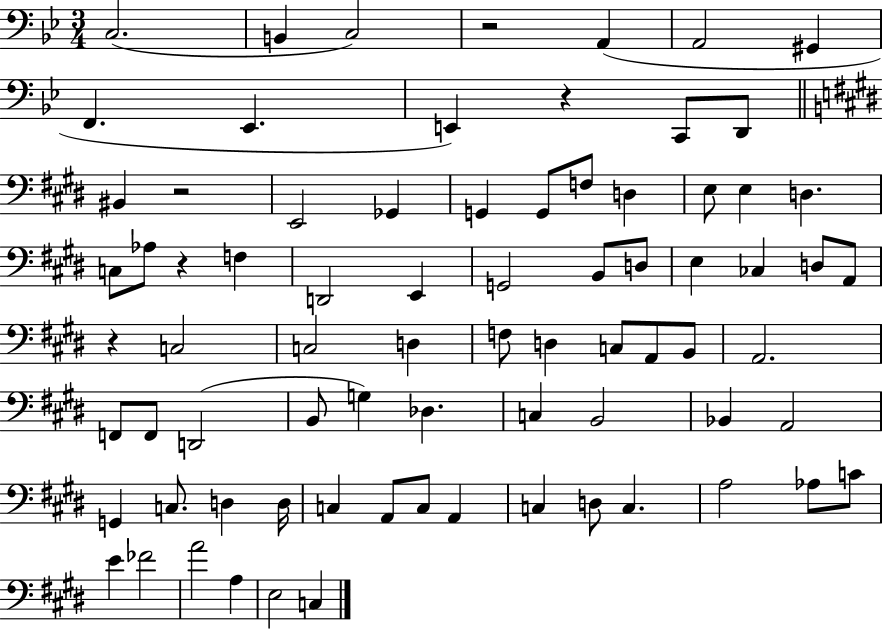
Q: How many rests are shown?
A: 5